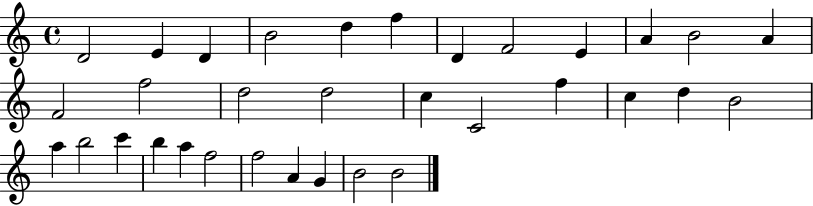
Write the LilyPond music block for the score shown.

{
  \clef treble
  \time 4/4
  \defaultTimeSignature
  \key c \major
  d'2 e'4 d'4 | b'2 d''4 f''4 | d'4 f'2 e'4 | a'4 b'2 a'4 | \break f'2 f''2 | d''2 d''2 | c''4 c'2 f''4 | c''4 d''4 b'2 | \break a''4 b''2 c'''4 | b''4 a''4 f''2 | f''2 a'4 g'4 | b'2 b'2 | \break \bar "|."
}